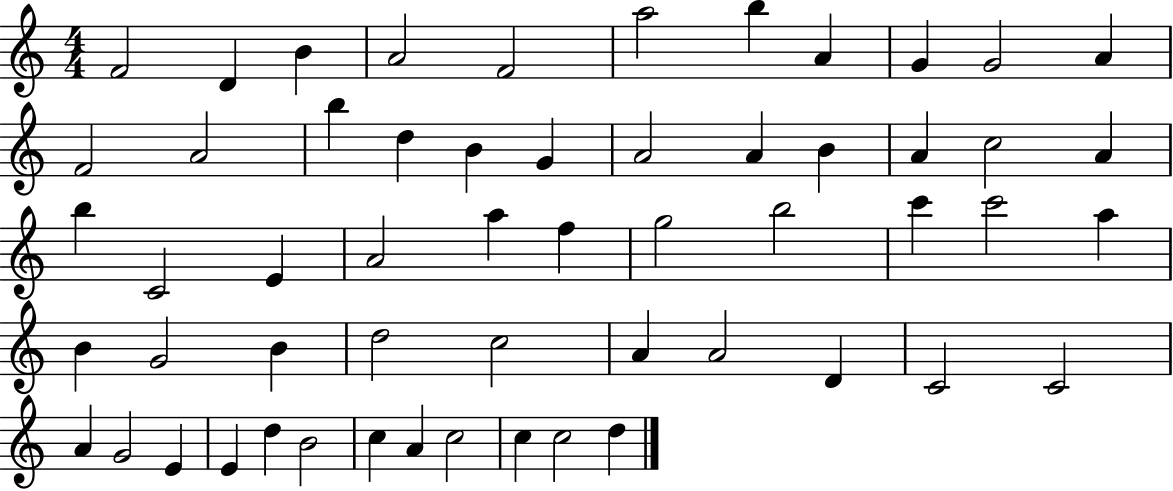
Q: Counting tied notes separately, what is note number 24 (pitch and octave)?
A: B5